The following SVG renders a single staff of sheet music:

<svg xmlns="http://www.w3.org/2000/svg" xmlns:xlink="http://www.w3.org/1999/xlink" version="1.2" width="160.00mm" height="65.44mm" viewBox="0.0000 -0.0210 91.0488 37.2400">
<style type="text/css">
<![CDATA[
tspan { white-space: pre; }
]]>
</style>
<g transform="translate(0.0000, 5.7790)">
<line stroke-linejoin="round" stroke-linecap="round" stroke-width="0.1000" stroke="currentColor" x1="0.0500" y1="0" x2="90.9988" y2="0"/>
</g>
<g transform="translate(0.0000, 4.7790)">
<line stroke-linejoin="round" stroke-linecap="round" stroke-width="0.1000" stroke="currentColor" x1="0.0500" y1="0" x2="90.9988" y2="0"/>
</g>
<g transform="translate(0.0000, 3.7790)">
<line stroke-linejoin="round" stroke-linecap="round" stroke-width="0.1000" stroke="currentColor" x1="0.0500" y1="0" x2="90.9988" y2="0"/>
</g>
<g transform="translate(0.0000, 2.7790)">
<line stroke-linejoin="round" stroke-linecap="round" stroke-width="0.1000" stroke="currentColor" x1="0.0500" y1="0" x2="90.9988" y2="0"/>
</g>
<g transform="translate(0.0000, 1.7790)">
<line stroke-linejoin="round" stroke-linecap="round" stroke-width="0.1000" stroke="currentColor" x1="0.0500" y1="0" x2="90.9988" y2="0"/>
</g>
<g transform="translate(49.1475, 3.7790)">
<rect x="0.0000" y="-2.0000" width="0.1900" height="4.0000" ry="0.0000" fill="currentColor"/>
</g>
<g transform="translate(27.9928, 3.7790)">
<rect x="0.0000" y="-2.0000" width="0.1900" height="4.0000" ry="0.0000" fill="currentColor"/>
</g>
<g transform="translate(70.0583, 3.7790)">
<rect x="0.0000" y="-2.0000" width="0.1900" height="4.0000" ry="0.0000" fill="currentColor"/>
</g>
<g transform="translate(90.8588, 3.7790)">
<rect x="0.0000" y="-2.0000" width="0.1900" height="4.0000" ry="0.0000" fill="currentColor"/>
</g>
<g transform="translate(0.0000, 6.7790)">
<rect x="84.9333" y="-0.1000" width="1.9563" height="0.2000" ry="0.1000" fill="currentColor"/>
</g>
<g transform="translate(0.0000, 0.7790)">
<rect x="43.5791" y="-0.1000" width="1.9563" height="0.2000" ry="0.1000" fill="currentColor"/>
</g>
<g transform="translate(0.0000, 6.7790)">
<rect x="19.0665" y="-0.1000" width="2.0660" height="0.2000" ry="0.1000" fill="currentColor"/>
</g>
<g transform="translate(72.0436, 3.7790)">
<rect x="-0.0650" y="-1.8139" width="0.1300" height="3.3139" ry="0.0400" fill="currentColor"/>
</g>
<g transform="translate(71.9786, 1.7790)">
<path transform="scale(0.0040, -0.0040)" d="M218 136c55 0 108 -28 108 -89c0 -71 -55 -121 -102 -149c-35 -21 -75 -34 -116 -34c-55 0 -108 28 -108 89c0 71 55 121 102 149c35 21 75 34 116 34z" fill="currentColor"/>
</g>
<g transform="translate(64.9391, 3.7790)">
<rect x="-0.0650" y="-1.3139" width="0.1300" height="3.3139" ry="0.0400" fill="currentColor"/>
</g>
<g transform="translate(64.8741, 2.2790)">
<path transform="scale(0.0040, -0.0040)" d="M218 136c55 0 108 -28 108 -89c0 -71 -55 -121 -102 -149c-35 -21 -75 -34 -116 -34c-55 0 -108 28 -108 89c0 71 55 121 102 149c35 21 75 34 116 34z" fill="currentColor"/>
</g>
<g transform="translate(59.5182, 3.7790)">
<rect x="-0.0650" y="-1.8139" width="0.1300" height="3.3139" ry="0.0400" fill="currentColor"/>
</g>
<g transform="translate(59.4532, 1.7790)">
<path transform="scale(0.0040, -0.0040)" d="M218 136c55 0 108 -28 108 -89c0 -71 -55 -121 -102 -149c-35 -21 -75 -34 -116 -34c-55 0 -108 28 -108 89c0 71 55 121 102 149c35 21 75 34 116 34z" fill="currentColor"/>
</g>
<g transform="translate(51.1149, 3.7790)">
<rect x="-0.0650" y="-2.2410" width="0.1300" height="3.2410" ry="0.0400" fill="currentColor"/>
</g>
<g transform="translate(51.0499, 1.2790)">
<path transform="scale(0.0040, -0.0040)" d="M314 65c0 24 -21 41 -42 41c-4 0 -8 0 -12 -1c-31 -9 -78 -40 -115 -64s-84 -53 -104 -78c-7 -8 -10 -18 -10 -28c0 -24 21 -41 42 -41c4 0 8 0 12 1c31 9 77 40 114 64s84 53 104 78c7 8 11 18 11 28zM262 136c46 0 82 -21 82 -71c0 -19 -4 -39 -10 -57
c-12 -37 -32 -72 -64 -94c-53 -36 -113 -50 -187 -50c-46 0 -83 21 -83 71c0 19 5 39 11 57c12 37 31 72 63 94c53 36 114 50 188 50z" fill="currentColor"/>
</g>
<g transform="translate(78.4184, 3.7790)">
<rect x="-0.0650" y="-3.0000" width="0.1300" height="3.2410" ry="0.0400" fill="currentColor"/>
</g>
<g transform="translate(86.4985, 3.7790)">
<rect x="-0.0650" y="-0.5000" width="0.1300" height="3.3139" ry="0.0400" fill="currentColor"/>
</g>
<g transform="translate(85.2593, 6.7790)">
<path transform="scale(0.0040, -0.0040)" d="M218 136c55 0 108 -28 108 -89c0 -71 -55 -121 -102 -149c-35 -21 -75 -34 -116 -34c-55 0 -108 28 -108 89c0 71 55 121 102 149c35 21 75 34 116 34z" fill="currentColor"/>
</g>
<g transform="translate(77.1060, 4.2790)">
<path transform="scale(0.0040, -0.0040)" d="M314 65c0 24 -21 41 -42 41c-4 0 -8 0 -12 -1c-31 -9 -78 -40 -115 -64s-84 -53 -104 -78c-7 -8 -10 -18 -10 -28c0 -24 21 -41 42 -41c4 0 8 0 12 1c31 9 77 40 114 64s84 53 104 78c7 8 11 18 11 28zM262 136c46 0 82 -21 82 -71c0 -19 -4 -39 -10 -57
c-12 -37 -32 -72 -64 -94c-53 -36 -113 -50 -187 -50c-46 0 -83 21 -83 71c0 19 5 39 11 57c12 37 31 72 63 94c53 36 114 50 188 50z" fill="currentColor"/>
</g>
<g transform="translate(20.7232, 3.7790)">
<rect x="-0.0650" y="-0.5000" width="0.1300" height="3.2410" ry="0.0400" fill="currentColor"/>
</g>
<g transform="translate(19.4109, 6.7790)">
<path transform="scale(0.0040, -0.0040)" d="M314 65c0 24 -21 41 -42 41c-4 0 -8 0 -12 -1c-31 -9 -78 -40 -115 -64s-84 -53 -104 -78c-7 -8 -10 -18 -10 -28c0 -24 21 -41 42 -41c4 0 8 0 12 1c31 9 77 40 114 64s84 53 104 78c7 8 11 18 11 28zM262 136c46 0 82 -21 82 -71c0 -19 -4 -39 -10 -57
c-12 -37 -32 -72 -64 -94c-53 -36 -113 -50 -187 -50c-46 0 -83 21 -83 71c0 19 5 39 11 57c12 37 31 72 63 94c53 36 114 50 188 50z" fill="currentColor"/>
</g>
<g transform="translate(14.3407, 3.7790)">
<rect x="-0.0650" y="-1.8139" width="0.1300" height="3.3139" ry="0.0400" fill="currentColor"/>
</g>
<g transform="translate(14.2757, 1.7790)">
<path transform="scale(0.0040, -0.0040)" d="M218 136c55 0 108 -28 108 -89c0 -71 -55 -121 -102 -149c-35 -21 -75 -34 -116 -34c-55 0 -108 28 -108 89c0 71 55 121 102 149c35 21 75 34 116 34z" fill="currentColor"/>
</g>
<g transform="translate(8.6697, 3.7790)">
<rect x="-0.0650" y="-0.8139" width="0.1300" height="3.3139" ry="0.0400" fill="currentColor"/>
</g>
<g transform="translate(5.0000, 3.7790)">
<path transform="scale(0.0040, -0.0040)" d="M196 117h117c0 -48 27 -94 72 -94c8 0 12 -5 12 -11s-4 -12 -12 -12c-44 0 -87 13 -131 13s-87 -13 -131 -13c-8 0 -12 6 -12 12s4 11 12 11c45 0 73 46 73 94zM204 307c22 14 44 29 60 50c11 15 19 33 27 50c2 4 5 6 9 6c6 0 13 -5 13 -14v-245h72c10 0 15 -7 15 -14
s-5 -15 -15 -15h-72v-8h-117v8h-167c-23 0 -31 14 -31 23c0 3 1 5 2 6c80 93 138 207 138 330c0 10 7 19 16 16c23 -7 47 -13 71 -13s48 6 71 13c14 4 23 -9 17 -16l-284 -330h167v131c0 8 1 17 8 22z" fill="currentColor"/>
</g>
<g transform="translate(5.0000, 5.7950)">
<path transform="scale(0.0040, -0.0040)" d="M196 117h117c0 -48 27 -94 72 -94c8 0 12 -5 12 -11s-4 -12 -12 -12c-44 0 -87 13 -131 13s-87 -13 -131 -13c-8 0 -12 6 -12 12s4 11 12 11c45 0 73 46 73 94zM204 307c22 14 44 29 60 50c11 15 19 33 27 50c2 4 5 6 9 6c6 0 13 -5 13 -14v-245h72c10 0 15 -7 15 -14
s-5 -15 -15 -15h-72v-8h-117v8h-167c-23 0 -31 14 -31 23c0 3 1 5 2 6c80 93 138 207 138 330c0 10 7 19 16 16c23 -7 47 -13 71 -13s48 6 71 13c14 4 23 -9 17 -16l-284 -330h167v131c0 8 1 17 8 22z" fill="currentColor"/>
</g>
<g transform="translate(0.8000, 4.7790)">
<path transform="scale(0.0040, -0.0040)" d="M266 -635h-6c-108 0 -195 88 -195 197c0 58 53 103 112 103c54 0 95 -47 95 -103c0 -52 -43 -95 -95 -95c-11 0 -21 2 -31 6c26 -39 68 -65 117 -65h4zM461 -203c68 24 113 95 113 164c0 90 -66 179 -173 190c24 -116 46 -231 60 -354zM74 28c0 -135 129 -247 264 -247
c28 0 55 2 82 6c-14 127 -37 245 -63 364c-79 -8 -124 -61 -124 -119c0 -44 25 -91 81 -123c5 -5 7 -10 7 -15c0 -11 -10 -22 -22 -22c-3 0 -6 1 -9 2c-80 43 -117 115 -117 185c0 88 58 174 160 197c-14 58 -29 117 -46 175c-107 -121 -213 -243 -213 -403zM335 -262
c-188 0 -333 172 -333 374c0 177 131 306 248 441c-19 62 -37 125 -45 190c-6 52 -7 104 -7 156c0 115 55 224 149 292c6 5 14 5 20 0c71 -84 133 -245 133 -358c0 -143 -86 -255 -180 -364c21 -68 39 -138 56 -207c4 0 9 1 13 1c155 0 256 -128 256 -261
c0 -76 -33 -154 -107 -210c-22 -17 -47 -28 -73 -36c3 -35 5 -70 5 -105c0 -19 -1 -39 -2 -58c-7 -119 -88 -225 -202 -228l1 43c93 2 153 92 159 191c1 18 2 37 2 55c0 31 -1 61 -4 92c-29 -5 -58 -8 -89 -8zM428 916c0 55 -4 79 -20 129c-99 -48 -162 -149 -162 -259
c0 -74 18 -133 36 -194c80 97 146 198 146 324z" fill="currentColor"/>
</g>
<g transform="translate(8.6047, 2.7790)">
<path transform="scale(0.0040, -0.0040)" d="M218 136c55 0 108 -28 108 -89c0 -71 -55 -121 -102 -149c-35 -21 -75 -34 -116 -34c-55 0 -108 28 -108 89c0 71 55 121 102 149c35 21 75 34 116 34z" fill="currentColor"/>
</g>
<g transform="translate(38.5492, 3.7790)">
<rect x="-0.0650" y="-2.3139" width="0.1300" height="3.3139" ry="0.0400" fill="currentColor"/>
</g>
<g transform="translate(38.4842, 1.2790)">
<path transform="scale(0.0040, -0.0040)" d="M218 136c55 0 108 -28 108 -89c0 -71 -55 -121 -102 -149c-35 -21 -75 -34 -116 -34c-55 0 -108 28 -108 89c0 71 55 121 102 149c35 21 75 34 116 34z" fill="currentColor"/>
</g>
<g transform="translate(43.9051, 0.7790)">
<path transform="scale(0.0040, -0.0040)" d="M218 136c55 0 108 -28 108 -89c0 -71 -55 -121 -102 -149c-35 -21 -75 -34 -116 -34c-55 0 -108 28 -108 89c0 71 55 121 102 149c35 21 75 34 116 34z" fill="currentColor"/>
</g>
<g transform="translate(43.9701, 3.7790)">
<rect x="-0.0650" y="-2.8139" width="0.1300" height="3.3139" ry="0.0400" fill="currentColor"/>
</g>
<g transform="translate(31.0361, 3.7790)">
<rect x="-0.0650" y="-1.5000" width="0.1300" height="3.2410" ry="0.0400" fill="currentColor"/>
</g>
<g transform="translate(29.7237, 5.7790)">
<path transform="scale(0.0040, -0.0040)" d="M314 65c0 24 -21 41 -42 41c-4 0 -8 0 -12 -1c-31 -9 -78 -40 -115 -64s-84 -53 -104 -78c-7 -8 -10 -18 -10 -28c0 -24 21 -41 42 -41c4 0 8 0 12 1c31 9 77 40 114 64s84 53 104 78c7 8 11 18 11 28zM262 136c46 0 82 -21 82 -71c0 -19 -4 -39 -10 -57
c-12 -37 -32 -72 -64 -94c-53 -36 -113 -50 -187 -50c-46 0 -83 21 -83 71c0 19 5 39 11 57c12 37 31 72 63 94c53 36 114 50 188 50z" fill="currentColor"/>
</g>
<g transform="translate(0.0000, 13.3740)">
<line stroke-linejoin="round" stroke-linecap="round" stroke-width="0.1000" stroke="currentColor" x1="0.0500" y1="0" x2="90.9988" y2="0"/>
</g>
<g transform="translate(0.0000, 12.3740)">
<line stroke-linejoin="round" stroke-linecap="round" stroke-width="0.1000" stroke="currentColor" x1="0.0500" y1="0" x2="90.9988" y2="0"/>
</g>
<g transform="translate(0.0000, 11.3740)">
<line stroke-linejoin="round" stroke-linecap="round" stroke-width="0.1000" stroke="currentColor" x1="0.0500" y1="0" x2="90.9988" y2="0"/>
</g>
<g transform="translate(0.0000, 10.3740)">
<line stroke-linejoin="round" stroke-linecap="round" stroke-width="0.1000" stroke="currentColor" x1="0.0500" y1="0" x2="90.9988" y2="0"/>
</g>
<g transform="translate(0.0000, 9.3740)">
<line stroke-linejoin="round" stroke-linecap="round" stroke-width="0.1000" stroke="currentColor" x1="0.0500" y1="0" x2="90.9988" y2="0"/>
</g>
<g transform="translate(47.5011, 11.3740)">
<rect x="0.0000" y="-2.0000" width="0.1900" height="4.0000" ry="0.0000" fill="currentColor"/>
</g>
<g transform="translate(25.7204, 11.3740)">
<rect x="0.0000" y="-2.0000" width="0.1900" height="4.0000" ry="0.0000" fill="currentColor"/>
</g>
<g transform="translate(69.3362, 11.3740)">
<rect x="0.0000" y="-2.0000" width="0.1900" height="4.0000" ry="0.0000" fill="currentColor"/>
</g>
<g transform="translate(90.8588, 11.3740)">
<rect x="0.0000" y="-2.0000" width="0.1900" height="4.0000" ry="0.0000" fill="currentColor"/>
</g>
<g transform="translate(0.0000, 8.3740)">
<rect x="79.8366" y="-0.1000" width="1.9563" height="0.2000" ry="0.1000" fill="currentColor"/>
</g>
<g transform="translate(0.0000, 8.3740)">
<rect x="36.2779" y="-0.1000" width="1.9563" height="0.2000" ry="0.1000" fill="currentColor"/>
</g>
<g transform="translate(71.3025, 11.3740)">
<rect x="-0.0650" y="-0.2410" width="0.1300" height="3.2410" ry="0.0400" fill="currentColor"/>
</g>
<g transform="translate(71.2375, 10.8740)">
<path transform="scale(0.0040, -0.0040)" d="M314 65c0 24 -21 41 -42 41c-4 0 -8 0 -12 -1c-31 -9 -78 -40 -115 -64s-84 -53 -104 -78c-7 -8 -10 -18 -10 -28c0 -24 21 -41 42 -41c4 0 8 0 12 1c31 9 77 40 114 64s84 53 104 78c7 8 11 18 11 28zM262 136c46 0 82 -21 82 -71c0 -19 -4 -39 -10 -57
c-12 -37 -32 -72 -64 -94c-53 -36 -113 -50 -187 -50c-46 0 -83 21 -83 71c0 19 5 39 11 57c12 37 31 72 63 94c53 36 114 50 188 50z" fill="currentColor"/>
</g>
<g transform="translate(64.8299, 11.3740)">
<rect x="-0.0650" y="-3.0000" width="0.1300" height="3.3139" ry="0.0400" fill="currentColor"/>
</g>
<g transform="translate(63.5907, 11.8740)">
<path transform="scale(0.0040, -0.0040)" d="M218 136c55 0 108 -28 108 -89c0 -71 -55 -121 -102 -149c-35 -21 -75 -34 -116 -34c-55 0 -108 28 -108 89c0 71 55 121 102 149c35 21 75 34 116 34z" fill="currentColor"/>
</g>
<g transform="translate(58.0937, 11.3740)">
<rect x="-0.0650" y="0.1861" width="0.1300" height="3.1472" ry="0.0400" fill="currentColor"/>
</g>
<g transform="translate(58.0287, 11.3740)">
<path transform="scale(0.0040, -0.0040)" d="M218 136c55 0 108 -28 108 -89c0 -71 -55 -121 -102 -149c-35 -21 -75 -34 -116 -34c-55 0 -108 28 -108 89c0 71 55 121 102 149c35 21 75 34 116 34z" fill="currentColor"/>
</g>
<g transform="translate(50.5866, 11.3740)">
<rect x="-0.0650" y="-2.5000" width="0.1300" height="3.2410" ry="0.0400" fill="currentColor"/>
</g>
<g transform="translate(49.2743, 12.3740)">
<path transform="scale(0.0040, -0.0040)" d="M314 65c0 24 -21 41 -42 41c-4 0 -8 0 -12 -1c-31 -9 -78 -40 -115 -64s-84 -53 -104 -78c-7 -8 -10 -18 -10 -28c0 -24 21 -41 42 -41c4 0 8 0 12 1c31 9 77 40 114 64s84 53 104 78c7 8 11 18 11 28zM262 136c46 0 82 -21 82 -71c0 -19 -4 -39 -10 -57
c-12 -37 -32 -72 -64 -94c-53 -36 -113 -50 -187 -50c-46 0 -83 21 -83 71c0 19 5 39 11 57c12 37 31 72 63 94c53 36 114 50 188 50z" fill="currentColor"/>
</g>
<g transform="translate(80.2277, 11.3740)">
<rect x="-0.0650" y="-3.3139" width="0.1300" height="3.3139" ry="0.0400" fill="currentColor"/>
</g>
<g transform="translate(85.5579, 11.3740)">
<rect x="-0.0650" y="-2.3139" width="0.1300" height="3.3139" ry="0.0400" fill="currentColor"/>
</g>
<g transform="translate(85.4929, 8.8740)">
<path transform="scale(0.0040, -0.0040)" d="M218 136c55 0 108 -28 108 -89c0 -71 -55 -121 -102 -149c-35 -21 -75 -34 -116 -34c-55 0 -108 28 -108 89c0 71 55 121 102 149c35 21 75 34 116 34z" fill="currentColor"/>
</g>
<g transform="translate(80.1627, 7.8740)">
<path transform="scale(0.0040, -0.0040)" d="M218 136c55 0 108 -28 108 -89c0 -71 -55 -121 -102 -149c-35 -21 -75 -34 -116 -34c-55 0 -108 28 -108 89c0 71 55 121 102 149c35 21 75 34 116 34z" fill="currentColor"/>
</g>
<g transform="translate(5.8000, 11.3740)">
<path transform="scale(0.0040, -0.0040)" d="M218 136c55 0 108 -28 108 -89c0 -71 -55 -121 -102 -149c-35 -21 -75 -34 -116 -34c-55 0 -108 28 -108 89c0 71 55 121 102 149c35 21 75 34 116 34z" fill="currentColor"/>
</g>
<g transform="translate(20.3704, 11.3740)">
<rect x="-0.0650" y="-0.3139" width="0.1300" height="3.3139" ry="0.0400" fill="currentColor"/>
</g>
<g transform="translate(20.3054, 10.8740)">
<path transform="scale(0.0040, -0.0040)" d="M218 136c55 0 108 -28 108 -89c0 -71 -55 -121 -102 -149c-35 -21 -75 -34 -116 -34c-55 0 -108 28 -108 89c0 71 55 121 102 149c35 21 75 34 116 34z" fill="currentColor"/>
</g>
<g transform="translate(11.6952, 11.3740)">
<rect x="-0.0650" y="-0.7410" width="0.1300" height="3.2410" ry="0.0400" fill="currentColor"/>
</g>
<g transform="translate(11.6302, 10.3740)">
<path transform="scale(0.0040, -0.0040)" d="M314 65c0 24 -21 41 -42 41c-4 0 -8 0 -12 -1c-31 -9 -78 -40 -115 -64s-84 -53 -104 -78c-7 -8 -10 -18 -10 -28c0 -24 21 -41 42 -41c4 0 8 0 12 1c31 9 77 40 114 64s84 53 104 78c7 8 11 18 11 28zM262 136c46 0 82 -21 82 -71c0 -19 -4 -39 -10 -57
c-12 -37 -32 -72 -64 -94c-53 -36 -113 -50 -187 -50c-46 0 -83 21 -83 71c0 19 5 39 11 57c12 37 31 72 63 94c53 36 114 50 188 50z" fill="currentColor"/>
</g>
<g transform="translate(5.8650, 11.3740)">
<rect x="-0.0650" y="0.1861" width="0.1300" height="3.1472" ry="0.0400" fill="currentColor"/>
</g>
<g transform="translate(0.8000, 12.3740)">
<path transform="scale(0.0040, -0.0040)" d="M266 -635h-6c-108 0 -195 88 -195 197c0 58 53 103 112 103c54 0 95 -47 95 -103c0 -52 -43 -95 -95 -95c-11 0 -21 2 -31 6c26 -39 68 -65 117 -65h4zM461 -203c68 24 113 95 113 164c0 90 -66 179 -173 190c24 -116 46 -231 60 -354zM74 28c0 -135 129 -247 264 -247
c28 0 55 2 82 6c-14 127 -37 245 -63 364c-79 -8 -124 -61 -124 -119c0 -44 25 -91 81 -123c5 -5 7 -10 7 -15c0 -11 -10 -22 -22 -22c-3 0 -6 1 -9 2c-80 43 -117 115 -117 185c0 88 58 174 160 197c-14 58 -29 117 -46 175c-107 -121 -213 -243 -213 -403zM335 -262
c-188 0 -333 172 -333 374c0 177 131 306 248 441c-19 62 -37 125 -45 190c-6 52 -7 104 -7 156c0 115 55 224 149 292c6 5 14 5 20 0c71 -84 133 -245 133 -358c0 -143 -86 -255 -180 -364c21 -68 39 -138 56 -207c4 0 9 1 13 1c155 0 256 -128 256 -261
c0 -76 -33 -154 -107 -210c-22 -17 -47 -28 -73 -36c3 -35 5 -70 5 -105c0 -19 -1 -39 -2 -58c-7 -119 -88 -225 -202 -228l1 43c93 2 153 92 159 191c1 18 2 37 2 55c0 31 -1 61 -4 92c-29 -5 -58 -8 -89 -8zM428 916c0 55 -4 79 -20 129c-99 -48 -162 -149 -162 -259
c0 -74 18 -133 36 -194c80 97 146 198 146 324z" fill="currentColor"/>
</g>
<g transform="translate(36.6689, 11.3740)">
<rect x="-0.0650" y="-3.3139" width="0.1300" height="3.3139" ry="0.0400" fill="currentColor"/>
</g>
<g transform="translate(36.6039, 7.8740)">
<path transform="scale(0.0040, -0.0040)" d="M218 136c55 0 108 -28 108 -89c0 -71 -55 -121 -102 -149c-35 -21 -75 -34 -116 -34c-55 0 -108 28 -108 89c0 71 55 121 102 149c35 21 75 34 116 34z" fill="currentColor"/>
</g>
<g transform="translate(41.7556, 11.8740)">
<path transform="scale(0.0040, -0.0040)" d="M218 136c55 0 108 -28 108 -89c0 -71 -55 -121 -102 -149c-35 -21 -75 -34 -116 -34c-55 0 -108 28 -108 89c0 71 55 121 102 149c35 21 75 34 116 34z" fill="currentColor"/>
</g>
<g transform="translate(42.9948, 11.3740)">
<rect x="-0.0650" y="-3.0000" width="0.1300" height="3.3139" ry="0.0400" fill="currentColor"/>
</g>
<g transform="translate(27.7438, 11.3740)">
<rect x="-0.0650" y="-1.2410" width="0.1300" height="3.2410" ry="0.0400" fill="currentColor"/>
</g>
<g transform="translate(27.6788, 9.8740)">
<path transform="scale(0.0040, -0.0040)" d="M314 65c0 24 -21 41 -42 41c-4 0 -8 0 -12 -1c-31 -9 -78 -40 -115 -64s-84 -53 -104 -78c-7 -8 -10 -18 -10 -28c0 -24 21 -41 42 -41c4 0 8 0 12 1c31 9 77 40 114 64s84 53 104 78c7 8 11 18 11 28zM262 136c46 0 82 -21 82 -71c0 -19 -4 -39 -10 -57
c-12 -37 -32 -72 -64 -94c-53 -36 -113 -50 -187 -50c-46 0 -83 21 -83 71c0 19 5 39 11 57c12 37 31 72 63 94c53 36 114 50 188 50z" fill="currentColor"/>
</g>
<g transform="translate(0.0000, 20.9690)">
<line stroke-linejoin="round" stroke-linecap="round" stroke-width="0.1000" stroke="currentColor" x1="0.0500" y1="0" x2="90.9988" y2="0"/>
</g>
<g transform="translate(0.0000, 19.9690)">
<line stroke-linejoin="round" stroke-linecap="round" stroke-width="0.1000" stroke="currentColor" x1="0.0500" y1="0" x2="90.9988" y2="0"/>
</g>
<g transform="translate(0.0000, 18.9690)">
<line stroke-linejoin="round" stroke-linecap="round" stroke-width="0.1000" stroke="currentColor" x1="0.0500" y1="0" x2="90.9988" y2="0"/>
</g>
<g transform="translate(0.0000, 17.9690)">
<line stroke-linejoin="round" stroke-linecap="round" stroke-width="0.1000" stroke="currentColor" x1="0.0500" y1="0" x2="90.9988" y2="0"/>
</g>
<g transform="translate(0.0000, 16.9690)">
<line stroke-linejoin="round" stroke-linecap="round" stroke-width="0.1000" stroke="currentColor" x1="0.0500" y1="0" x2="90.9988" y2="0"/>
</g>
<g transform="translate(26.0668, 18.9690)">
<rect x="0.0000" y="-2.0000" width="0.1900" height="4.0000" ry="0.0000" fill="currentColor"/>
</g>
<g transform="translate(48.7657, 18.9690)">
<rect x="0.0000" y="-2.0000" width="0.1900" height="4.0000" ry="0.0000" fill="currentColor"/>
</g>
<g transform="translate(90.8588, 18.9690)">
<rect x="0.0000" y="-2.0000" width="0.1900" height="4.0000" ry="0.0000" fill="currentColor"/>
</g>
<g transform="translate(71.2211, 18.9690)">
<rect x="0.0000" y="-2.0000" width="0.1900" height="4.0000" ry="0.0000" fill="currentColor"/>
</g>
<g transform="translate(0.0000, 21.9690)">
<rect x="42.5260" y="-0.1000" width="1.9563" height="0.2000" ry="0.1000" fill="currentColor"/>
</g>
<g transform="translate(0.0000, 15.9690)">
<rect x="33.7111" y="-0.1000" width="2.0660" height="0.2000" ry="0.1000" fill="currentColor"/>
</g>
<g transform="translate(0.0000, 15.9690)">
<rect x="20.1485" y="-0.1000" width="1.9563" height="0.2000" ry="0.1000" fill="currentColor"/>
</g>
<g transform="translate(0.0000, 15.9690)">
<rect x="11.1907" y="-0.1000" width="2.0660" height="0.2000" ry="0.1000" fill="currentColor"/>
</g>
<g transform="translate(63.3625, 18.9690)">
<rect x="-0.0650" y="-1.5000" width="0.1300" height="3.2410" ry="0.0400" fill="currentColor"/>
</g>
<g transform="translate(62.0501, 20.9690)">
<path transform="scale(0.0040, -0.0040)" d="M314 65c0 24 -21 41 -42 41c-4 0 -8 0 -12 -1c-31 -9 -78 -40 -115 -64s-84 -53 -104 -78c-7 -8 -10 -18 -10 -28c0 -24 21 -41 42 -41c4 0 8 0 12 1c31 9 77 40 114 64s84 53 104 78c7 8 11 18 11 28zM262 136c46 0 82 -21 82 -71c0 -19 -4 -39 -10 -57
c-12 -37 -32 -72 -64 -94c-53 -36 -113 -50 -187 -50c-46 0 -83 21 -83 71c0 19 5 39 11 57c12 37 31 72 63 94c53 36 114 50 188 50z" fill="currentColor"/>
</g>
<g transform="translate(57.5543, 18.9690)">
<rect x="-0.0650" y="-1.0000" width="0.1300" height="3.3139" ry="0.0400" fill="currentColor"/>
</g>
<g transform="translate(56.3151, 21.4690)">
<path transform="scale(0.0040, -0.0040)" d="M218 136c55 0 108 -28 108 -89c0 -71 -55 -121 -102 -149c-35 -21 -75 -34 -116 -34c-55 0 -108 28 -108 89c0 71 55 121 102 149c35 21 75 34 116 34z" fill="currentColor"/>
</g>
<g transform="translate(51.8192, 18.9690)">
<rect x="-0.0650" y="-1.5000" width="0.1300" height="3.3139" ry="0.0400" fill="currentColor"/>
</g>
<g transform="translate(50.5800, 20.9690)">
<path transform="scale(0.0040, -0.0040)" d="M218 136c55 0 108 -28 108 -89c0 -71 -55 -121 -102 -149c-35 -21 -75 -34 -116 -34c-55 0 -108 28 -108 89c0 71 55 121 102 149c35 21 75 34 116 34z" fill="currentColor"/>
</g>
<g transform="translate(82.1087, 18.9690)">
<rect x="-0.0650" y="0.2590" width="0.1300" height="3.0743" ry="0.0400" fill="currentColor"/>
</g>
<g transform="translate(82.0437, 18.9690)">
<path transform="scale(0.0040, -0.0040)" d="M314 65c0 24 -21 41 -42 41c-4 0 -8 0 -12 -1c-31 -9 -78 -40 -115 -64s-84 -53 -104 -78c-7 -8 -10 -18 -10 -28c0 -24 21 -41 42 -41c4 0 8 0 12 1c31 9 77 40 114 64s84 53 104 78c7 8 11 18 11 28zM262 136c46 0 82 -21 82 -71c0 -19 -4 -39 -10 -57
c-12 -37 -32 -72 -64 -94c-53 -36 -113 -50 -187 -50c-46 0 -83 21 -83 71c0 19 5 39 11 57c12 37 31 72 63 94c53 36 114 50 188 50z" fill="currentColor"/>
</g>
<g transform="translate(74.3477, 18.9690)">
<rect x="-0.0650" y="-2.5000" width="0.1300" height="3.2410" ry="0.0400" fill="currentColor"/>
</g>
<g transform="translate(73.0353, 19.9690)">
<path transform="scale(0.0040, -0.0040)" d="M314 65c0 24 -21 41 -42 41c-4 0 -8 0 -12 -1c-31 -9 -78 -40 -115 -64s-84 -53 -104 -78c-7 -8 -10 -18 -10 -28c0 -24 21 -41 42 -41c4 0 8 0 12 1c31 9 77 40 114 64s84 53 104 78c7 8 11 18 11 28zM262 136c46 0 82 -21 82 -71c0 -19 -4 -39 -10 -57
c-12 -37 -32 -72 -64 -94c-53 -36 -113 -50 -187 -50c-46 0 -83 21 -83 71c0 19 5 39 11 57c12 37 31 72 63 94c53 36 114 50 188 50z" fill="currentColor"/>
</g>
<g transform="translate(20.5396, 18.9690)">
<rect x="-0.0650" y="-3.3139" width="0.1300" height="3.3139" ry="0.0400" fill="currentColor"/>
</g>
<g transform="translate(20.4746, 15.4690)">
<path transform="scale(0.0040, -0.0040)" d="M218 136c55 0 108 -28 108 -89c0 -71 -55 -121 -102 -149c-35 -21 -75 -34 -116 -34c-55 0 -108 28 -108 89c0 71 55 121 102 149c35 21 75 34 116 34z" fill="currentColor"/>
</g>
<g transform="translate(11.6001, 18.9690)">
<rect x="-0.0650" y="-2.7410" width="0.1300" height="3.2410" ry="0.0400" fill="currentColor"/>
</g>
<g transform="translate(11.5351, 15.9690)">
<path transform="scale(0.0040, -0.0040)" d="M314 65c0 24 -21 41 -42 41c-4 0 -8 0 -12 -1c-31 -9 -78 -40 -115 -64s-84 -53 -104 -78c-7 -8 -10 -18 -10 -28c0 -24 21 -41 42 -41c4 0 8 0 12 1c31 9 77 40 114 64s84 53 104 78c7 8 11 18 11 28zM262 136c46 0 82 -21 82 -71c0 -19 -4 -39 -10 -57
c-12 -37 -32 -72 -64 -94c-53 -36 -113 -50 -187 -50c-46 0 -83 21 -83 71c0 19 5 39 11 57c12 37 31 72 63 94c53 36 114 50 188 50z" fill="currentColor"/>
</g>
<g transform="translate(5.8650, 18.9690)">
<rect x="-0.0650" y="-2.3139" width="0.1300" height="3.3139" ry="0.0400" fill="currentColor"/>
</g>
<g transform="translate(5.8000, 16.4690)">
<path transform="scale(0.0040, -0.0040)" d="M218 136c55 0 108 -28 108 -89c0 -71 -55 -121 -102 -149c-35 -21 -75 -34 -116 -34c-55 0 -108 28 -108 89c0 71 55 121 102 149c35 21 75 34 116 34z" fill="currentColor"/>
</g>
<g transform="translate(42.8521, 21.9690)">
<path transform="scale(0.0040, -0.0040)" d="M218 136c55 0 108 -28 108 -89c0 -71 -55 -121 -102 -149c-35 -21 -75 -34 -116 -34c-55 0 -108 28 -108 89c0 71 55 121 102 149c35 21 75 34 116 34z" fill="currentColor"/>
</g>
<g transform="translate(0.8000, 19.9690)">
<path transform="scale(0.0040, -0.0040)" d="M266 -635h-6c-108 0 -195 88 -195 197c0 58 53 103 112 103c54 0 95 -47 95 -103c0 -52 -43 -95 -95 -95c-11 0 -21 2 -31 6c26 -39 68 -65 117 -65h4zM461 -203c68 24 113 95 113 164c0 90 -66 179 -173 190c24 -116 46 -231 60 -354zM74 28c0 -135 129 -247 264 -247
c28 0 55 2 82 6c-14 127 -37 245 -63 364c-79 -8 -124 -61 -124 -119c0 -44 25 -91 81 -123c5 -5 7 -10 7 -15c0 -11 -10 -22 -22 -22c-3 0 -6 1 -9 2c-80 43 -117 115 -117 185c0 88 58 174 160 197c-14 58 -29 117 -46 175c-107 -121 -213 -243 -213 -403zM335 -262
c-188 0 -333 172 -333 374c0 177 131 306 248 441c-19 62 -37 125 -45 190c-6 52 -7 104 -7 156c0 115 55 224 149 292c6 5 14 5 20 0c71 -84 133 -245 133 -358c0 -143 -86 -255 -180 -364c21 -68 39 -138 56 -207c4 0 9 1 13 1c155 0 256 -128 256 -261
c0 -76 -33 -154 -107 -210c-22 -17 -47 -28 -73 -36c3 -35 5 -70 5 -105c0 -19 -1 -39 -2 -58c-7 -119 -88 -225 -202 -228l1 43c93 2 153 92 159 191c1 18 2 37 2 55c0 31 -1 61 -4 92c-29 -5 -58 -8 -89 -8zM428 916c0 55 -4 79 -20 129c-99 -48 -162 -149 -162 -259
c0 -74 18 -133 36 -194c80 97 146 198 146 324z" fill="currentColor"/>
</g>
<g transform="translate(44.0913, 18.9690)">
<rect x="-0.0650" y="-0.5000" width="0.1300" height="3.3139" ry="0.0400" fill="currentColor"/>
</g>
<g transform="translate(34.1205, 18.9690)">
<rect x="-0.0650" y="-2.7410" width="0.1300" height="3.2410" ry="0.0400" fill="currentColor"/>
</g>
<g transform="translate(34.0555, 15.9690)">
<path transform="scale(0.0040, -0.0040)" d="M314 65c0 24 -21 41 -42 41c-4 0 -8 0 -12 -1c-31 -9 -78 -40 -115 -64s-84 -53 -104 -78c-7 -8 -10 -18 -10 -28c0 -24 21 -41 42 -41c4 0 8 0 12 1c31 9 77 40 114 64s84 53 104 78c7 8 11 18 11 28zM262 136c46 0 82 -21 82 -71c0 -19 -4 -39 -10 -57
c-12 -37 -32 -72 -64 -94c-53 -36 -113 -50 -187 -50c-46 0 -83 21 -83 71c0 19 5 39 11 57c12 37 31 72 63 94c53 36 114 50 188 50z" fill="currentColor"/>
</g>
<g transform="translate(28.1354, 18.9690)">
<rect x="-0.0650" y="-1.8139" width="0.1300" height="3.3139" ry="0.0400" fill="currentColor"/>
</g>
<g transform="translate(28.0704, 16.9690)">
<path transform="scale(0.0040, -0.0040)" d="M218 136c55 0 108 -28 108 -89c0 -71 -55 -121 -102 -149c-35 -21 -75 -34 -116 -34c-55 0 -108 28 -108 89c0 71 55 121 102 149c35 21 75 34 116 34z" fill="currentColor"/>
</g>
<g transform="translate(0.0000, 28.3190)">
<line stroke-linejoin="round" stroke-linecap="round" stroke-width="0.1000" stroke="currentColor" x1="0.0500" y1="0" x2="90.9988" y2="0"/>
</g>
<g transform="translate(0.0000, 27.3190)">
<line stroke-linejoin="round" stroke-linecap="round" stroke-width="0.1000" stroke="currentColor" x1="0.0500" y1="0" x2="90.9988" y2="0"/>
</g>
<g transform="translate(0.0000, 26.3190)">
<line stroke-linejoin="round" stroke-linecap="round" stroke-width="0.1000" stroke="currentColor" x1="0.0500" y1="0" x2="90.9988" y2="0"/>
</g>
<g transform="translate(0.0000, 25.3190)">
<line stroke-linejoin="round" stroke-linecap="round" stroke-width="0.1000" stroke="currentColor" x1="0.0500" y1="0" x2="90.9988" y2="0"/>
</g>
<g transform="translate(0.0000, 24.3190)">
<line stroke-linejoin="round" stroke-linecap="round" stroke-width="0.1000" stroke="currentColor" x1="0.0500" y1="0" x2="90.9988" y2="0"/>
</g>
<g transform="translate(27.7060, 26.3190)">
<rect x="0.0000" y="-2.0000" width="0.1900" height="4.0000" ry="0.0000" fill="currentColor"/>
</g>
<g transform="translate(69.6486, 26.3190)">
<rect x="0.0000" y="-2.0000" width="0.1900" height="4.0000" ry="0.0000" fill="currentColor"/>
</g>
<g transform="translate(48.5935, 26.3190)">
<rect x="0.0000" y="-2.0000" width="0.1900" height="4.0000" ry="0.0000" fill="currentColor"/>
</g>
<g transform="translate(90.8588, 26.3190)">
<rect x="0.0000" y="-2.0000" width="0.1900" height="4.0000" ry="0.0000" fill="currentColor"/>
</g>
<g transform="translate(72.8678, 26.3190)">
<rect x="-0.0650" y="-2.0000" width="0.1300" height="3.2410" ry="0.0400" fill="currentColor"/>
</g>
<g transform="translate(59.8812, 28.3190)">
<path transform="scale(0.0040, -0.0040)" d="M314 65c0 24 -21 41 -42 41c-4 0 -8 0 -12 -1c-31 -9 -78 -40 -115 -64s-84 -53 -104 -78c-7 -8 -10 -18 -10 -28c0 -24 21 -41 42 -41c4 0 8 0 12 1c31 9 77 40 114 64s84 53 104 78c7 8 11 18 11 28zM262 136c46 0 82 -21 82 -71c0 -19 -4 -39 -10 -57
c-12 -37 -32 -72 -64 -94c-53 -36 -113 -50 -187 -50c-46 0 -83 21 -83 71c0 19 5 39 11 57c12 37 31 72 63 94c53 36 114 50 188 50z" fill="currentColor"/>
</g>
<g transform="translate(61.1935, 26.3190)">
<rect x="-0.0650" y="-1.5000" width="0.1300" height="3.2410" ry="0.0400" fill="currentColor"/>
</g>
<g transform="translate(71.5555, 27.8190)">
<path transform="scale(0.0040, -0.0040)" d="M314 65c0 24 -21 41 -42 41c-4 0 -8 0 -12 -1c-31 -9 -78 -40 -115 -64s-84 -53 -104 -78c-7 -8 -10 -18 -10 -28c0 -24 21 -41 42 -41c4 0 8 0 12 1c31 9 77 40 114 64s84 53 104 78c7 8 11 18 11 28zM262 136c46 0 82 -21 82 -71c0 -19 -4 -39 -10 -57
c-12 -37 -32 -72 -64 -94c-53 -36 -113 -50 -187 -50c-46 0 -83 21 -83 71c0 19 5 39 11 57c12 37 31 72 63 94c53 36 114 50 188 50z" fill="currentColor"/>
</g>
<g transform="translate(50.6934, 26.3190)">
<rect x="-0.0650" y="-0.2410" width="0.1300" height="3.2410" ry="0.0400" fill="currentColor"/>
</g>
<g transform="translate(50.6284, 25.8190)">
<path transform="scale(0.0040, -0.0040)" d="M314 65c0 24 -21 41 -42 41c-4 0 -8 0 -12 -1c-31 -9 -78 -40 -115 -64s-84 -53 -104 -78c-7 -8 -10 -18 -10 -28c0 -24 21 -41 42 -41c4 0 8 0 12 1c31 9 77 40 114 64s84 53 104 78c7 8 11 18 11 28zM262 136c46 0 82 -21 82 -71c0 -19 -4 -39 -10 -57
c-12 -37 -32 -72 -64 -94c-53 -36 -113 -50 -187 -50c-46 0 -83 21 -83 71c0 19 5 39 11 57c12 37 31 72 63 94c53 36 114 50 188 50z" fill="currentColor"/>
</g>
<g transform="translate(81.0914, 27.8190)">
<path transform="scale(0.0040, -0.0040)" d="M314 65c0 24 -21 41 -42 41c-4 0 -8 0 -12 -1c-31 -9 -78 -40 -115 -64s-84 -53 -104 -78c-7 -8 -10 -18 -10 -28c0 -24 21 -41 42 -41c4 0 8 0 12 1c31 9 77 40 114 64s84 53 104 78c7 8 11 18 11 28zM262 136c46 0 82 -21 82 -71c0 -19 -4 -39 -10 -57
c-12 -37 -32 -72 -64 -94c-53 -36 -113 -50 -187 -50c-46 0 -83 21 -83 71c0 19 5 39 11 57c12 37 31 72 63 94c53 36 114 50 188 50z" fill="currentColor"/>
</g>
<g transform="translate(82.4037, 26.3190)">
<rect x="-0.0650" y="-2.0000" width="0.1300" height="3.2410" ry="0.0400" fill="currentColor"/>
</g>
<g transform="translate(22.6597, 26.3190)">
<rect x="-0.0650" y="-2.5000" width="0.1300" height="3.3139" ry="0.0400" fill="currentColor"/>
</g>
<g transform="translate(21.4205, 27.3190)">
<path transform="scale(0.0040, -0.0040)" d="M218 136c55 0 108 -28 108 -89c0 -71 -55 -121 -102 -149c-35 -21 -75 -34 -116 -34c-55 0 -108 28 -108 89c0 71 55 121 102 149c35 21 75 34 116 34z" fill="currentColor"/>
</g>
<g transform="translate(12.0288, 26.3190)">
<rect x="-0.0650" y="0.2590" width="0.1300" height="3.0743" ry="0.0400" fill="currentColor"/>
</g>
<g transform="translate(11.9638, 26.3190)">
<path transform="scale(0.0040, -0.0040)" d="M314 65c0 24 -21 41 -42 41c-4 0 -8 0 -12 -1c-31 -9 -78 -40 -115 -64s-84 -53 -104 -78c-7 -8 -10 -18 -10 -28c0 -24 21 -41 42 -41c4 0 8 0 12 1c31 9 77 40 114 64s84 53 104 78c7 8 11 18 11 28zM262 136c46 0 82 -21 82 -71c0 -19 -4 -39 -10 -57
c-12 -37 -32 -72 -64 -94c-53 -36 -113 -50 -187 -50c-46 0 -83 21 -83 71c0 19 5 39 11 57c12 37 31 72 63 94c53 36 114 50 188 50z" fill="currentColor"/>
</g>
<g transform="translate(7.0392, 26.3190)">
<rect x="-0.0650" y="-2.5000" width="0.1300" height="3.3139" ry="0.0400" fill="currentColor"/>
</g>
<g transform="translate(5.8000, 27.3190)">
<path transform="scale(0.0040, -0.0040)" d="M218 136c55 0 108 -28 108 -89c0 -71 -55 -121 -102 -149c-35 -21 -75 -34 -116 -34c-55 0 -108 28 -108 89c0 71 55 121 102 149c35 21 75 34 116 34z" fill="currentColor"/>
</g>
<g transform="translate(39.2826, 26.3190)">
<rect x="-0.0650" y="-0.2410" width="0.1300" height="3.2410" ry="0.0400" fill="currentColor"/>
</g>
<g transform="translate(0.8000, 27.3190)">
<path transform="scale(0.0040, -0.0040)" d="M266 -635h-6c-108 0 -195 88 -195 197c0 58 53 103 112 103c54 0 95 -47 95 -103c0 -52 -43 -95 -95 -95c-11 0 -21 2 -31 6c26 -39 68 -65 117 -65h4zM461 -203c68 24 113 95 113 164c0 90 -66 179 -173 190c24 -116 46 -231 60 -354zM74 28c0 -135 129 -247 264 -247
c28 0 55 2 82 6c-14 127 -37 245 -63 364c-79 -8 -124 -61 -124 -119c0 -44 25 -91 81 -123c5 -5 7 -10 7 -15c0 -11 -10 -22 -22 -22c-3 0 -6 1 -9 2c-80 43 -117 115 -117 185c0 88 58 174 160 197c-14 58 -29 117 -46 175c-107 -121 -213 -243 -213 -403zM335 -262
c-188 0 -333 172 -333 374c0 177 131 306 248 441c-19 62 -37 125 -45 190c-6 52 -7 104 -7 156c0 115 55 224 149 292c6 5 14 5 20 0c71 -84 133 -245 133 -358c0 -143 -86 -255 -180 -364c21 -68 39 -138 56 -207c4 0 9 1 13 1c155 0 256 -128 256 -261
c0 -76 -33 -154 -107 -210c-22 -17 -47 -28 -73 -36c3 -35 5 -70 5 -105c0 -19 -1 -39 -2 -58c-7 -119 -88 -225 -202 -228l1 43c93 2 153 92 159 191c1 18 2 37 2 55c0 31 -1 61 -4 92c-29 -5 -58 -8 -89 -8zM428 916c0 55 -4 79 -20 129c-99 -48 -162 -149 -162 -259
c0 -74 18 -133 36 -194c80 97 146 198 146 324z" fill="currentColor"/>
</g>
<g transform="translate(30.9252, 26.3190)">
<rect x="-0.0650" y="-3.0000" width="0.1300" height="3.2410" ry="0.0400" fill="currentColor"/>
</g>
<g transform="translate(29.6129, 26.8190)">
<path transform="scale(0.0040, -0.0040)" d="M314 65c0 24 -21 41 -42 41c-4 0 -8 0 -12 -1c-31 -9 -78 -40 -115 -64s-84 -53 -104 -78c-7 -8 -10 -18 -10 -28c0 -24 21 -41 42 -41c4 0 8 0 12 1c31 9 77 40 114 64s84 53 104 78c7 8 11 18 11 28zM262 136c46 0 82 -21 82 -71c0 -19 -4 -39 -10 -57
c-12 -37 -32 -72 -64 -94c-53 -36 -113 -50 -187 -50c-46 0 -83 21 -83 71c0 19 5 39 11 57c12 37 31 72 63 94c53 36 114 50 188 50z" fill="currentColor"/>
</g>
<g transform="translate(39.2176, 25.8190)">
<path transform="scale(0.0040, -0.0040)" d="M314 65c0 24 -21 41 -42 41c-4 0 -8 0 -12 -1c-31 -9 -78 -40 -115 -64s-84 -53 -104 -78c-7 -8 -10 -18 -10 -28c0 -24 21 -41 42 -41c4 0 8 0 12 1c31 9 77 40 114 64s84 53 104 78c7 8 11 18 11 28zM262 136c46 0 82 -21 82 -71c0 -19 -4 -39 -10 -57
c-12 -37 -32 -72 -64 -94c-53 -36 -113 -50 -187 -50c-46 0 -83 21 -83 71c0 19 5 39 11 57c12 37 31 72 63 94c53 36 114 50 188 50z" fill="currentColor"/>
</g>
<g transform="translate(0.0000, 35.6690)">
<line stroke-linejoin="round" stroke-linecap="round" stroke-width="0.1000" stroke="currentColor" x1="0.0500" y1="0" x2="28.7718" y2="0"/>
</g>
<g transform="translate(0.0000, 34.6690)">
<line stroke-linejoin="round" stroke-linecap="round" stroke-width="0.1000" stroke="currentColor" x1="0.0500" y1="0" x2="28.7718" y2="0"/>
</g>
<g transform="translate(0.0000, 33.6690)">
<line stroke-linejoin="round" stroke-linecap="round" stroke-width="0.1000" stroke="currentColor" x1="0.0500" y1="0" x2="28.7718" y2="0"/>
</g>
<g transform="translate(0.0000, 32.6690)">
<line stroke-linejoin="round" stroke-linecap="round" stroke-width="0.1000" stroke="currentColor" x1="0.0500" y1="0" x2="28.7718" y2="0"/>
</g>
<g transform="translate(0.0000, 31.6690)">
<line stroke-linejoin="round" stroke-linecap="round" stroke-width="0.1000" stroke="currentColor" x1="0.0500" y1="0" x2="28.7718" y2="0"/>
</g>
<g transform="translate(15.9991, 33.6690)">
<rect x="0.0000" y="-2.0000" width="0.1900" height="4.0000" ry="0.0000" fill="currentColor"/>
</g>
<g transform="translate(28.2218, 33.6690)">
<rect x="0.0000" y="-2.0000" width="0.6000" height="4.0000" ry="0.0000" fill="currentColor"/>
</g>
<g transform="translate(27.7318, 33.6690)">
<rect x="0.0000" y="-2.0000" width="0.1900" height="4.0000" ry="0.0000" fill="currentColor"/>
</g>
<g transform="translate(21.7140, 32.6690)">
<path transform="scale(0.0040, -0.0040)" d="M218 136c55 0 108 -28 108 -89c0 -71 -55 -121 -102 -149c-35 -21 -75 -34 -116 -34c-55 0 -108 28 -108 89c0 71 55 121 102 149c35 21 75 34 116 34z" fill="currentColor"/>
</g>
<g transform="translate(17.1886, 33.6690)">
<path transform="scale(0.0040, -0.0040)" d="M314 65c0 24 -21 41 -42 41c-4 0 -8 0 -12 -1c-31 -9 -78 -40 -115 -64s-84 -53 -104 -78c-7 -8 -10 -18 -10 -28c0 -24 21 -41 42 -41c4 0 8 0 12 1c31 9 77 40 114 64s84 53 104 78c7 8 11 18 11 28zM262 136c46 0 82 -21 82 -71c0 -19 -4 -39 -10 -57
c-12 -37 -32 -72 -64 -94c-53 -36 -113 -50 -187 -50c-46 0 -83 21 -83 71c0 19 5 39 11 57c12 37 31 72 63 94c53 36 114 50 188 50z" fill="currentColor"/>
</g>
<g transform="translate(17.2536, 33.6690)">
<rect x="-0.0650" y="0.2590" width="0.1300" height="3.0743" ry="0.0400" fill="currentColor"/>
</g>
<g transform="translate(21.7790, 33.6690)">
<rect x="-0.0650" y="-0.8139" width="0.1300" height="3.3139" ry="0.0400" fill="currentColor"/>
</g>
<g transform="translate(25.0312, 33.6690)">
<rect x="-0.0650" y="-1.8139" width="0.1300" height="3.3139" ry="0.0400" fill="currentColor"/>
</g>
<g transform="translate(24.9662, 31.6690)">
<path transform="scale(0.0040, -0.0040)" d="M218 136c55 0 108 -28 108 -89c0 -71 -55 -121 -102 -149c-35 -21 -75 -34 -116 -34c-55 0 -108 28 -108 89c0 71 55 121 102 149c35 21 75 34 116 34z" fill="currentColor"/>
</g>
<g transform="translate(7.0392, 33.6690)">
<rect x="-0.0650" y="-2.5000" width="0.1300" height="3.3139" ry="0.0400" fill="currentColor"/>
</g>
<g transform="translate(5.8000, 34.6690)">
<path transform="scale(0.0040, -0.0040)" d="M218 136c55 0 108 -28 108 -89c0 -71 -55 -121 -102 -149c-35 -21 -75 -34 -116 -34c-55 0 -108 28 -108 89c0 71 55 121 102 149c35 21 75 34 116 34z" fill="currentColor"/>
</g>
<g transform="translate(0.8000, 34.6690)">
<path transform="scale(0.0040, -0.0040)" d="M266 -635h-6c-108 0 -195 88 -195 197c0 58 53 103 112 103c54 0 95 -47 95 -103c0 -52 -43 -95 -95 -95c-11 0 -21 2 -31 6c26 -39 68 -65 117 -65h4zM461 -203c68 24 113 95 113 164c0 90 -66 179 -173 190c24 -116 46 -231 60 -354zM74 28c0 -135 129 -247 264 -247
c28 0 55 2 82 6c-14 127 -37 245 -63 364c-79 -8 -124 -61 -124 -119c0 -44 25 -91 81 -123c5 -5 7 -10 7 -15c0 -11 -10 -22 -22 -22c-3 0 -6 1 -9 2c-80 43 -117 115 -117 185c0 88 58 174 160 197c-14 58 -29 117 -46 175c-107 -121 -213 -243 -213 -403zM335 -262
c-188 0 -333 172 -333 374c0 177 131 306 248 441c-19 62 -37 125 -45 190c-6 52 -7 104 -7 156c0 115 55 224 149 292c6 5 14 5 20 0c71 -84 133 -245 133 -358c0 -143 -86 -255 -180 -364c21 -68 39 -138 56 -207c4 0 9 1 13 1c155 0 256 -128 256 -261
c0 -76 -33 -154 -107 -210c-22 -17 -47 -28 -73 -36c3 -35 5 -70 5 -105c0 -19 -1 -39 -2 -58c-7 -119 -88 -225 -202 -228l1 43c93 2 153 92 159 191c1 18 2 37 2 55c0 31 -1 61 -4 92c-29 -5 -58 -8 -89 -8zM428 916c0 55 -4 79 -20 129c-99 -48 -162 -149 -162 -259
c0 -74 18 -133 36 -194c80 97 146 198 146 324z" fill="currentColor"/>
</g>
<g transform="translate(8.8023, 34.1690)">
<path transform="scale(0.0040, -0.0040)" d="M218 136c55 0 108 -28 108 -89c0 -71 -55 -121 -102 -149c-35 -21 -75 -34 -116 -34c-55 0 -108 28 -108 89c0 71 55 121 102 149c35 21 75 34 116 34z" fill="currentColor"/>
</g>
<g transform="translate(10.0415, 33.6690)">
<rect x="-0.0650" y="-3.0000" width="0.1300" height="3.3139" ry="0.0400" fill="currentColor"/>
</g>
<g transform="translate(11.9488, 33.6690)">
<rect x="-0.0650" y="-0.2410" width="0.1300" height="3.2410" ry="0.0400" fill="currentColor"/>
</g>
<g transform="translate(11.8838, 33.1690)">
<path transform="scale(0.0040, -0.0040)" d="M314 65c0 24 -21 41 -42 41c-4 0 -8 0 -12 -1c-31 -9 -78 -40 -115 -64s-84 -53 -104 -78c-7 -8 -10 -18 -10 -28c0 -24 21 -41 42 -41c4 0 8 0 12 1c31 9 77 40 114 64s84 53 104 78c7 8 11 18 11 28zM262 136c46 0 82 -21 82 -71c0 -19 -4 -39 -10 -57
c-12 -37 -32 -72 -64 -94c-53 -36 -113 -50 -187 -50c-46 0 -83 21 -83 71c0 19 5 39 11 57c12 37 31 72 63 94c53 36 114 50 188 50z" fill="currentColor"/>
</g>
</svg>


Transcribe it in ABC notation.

X:1
T:
M:4/4
L:1/8
K:C
d2 f2 C4 | E4 g2 a2 | g4 f2 e2 | f2 A4 C2 |
B2 d4 c2 | e4 b2 A2 | G4 B2 A2 | c4 b2 g2 |
g2 a4 b2 | f2 a4 C2 | E2 D2 E4 | G4 B4 |
G2 B4 G2 | A4 c4 | c4 E4 | F4 F4 |
G2 A2 c4 | B4 d2 f2 |]